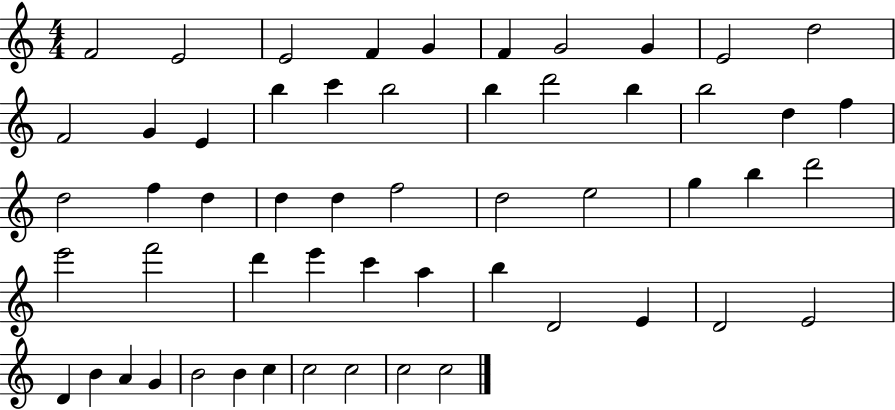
F4/h E4/h E4/h F4/q G4/q F4/q G4/h G4/q E4/h D5/h F4/h G4/q E4/q B5/q C6/q B5/h B5/q D6/h B5/q B5/h D5/q F5/q D5/h F5/q D5/q D5/q D5/q F5/h D5/h E5/h G5/q B5/q D6/h E6/h F6/h D6/q E6/q C6/q A5/q B5/q D4/h E4/q D4/h E4/h D4/q B4/q A4/q G4/q B4/h B4/q C5/q C5/h C5/h C5/h C5/h